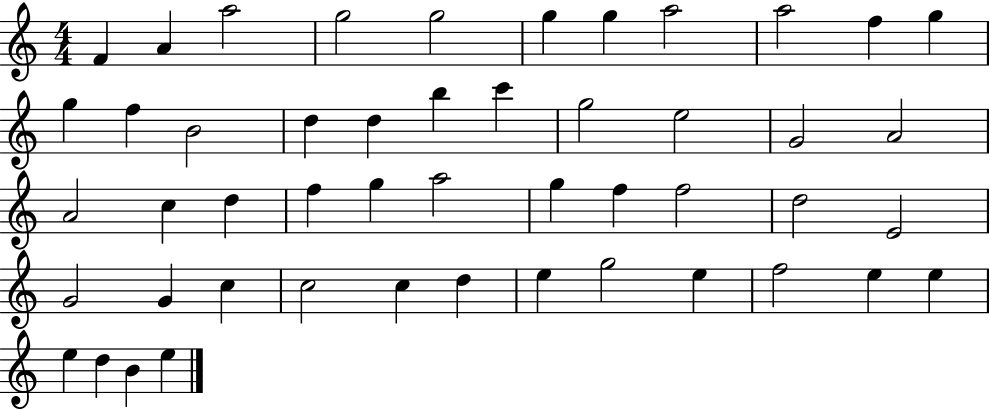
X:1
T:
M:4/4
L:1/8
K:C
F2 A2 a4 | g4 g4 | g2 g2 a4 | a4 f2 g2 |
g2 f2 B4 | d2 d2 b2 c'2 | g4 e4 | G4 A4 |
A4 c2 d2 | f2 g2 a4 | g2 f2 f4 | d4 E4 |
G4 G2 c2 | c4 c2 d2 | e2 g4 e2 | f4 e2 e2 |
e2 d2 B2 e2 |]